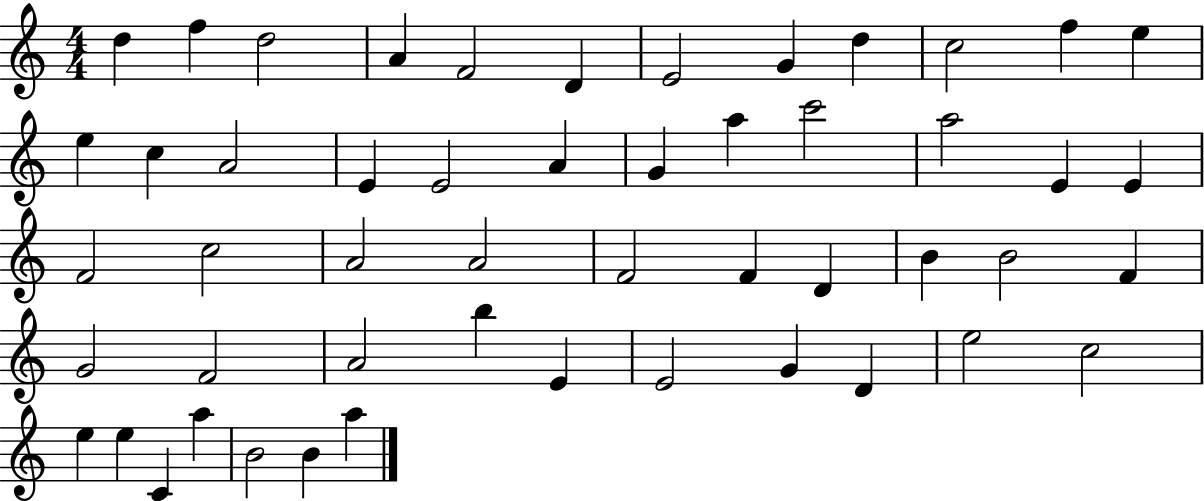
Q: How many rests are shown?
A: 0